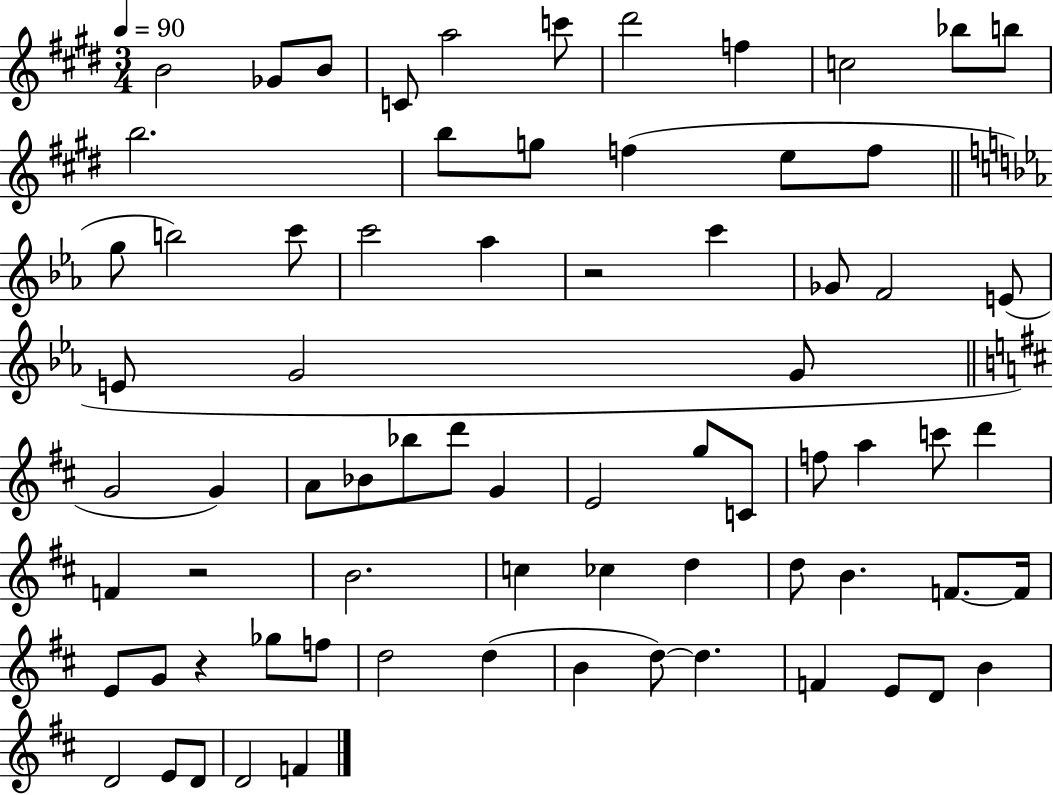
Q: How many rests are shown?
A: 3